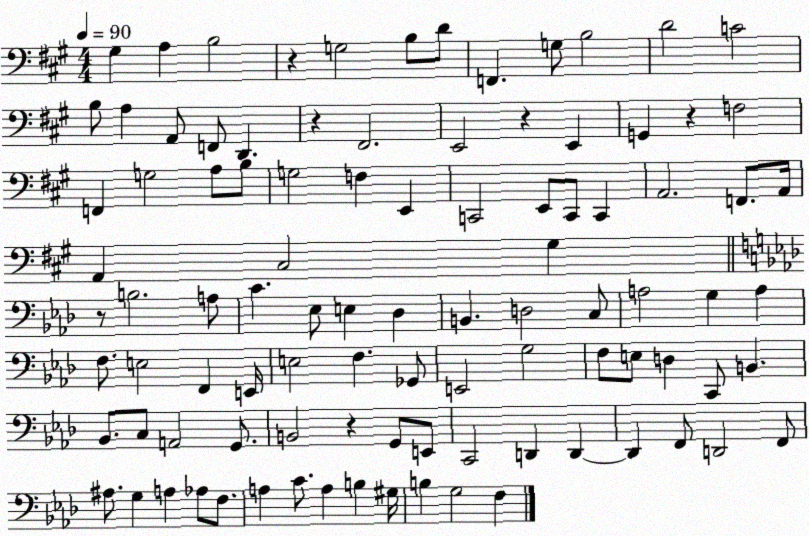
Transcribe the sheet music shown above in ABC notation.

X:1
T:
M:4/4
L:1/8
Q:1/4=90
K:A clef=bass
G,2 A,2 B,4 | z2 =G,4 B, D | =F,,3 =G, B,4 | D4 =C4 |
B, A,2 A,, =F,, D,,3 | z2 F,,6 | E,,4 z2 E,,2 | =G,,2 z2 =F,4 |
=F,,2 =G,4 A, B, | =G,4 =F,2 E,,2 | =C,,4 E,, =C,, =C,,2 | A,,6 =F,,3/2 A,,/2 |
A,,2 C,4 G,2 ||
K:Ab clef=bass
z =B,6 =A, | C3 E, =E,2 D,2 | =B,,3 =D,4 C, | =A,4 G,2 =A,2 |
F,3/2 =E,4 F,,2 =E,,/2 | =E,4 F,3 _G,, | =E,,4 G,4 | F, =E, =D,2 C,, =B,,3 |
B,,3/2 C, =A,,4 G,,3/2 | =B,,4 z2 G,, =E,, | C,,4 =D,,2 =D,,2- | =D,,2 F,, =D,,4 F,, |
^A,3/2 G,2 =A,2 _A, F,3/2 | =A,2 C3/2 =A,2 =B,2 ^G,/2 | =B,2 G,4 F,2 |]